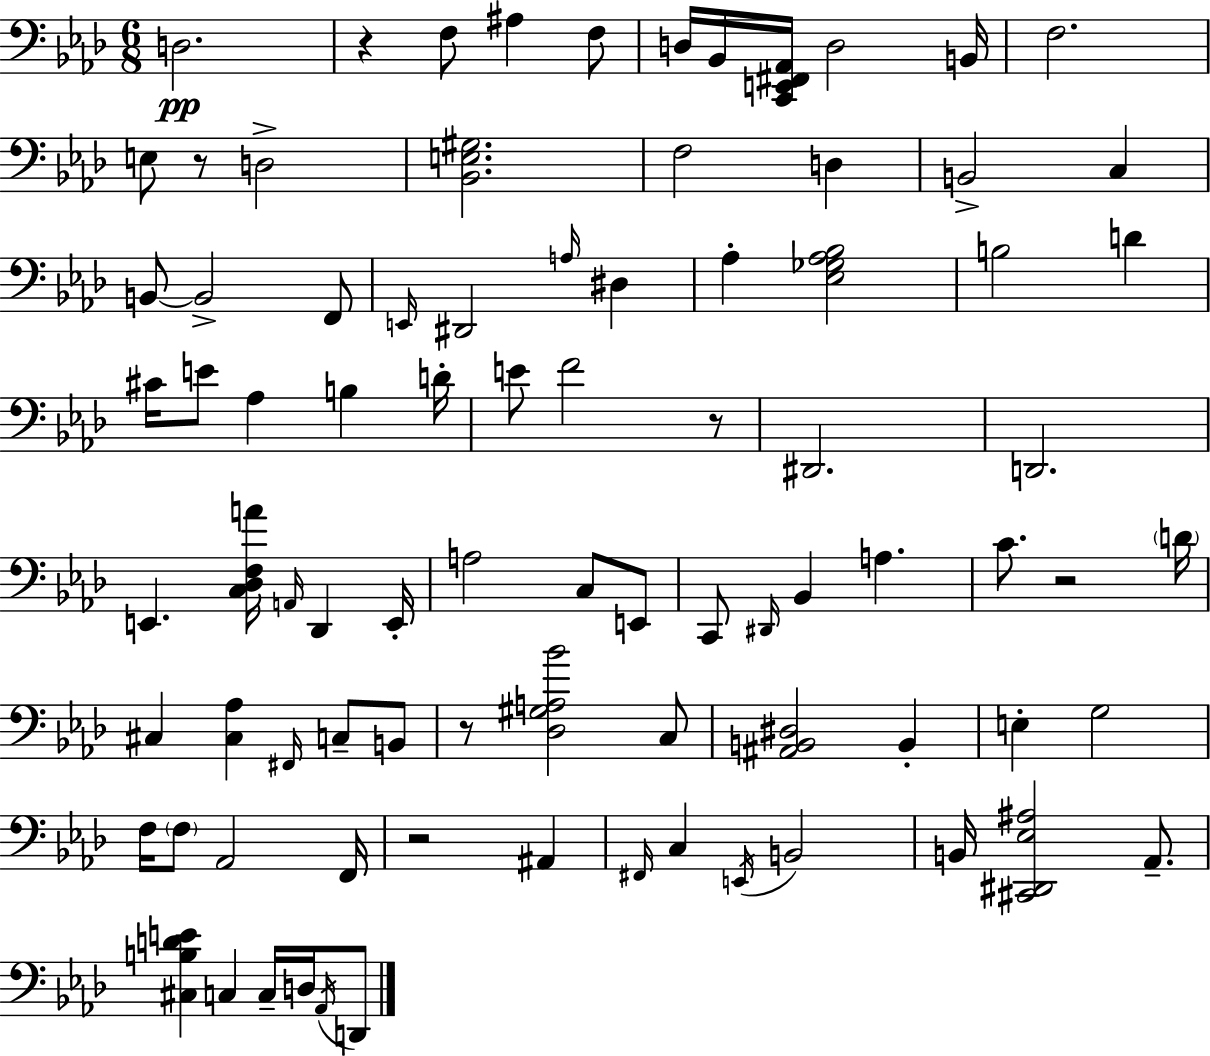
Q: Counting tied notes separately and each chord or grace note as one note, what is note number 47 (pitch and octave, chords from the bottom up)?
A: D#2